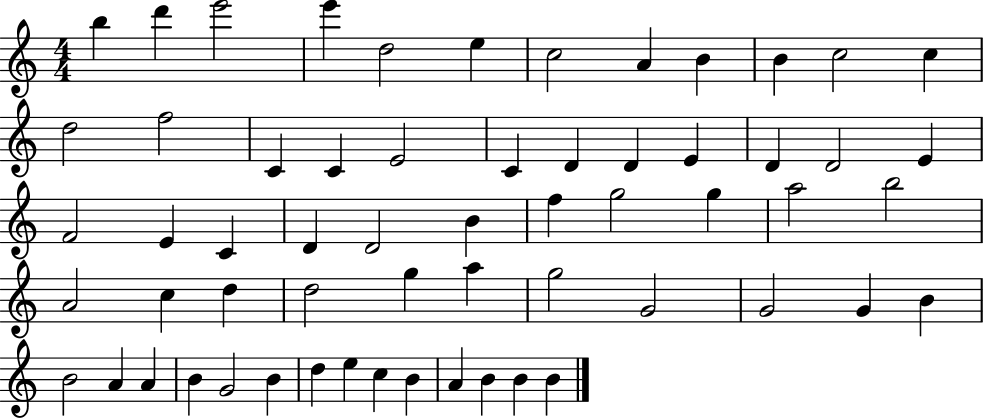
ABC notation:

X:1
T:
M:4/4
L:1/8
K:C
b2 d'2 e'4 | e'2 d4 e2 | c4 A2 B2 | B2 c4 c2 |
d4 f4 | C2 C2 E4 | C2 D2 D2 E2 | D2 D4 E2 |
F4 E2 C2 | D2 D4 B2 | f2 g4 g2 | a4 b4 |
A4 c2 d2 | d4 g2 a2 | g4 G4 | G4 G2 B2 |
B4 A2 A2 | B2 G4 B2 | d2 e2 c2 B2 | A2 B2 B2 B2 |]